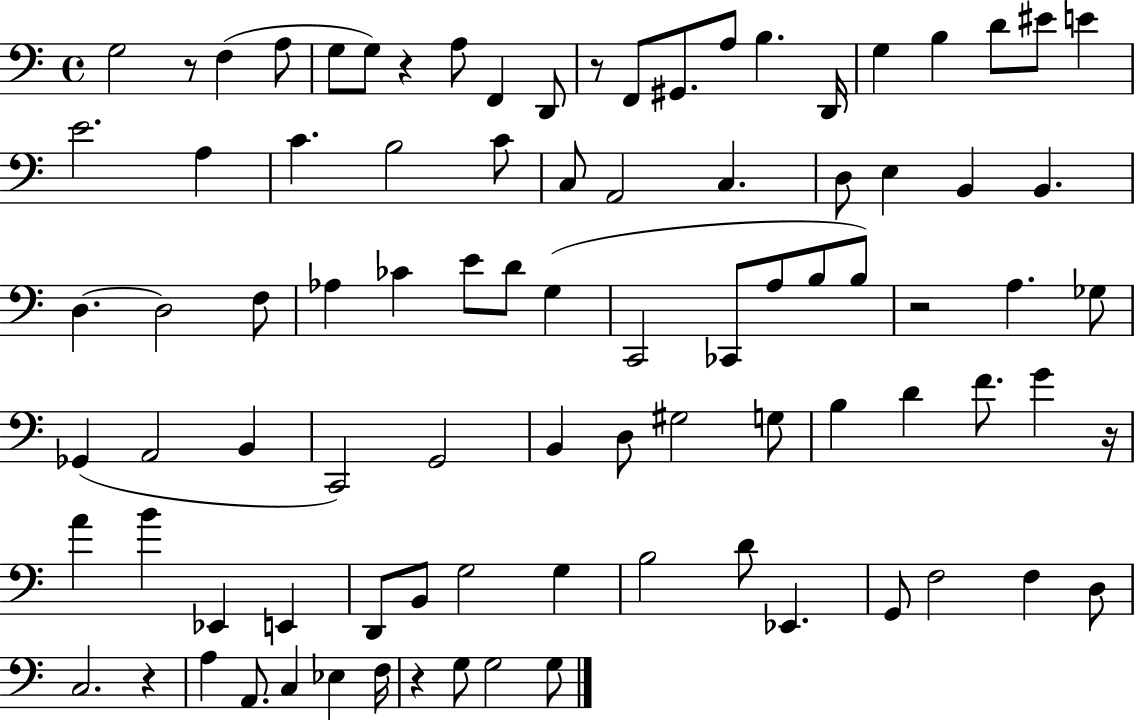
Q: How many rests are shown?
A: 7